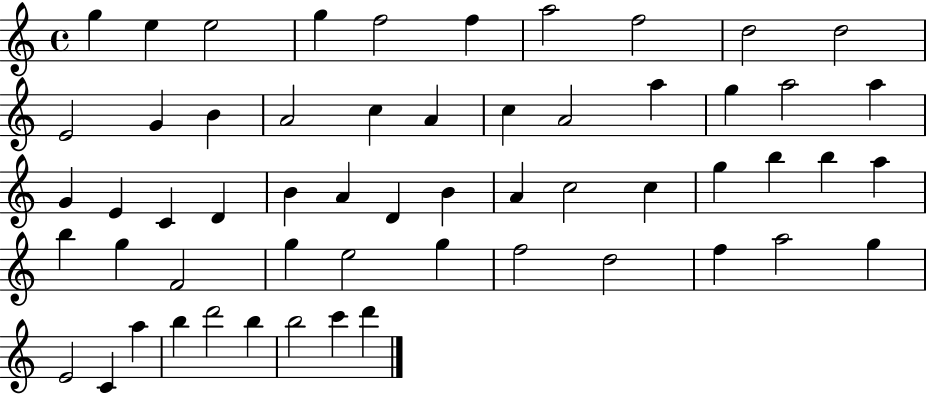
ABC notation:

X:1
T:
M:C
L:1/8
K:C
g2 e2 e4 | g2 f4 f2 | a4 f4 | d4 d4 |
E4 G2 B2 | A4 c2 A2 | c2 A4 a2 | g2 a4 a2 |
G2 E2 C2 D2 | B2 A2 D2 B2 | A2 c4 c2 | g2 b2 b2 a2 |
b2 g2 F4 | g2 e4 g2 | f4 d4 | f2 a4 g2 |
E4 C2 a2 | b2 d'4 b2 | b4 c'2 d'2 |]